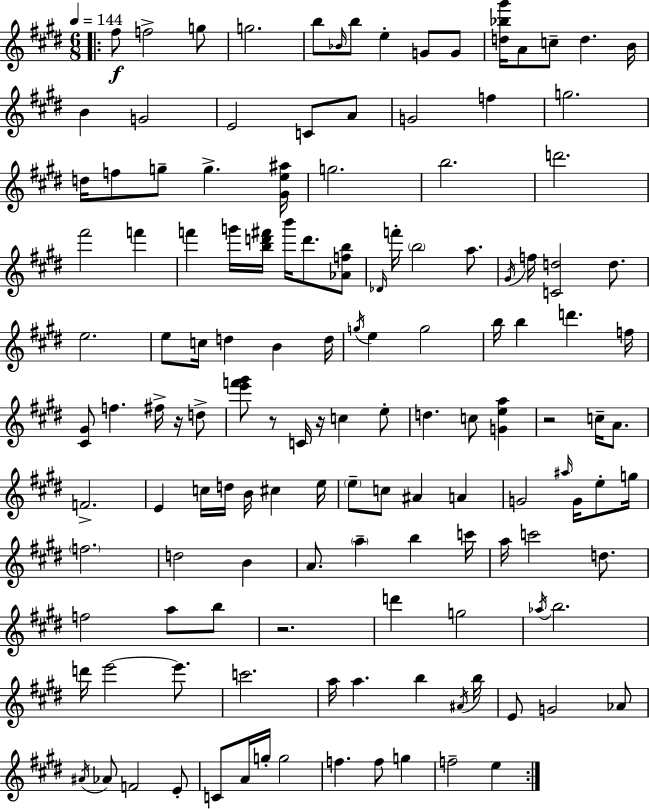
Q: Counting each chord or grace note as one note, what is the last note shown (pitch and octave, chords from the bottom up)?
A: E5